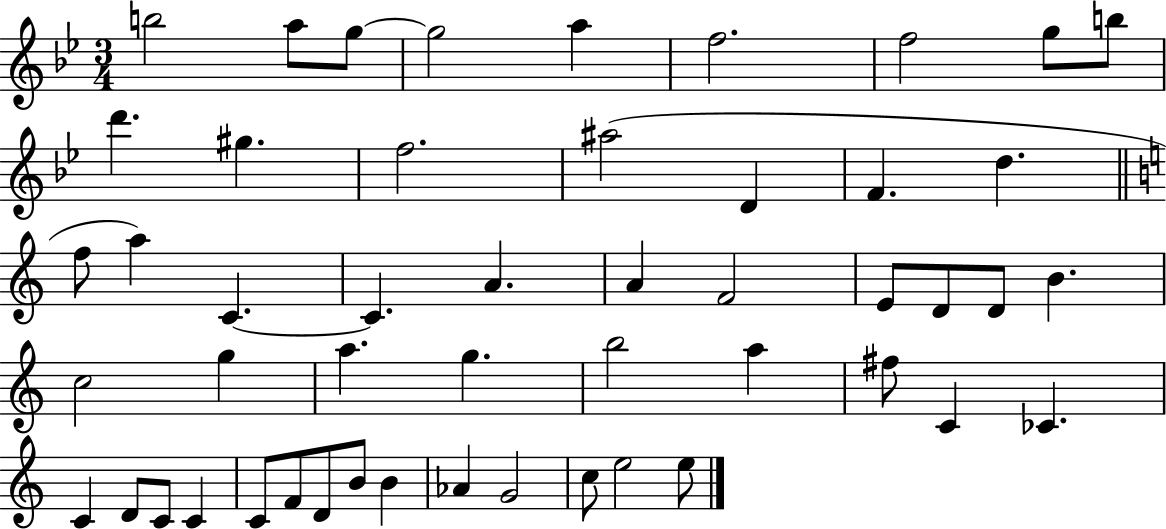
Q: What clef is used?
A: treble